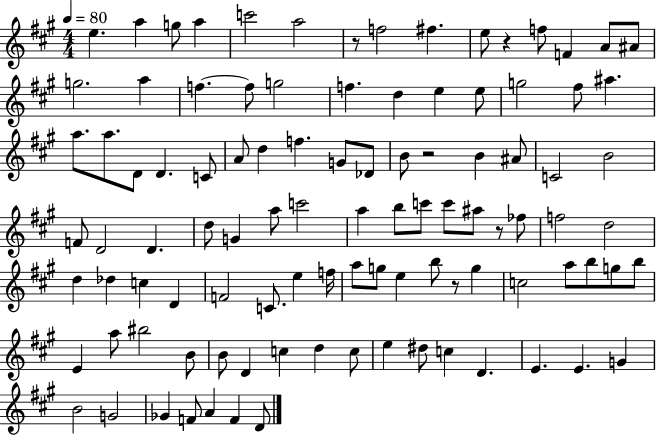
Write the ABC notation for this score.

X:1
T:
M:4/4
L:1/8
Q:1/4=80
K:A
e3 a2 =g a2 | =c'4 a4 | z =f4 ^f3 | e z2 =f =F2 A ^A |
=g6 a2 | =f3- =f =g4 | =f3 d2 e2 e | =g4 f ^a3 |
a3/2 a3/2 D D3 =C | A d2 =f3 =G _D | B z4 B2 ^A | =C4 B4 |
=F D4 D3 | d =G2 a =c'4 | a2 b =c' =c' ^a z _f | =f4 d4 |
d2 _d2 =c2 =D2 | =F4 =C3/2 e2 =f/2 | a =g e2 b z =g2 | =c4 a b =g b |
E2 a ^b4 =B | B D2 =c2 d2 =c | e2 ^d =c2 =D3 | E3 E3 =G2 |
B4 =G4 | _G2 =F A2 =F2 D |]